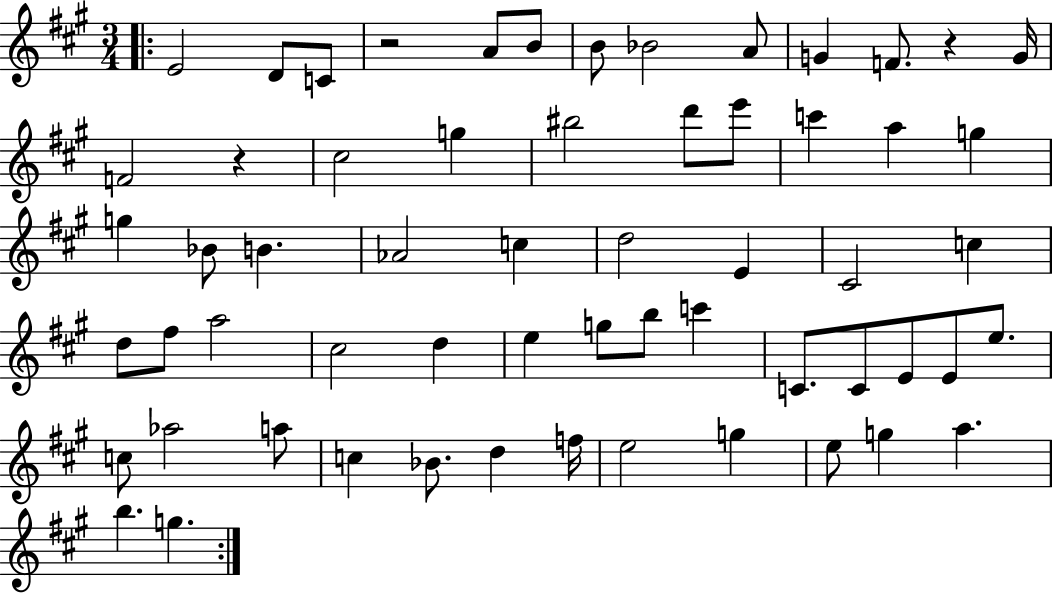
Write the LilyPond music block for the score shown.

{
  \clef treble
  \numericTimeSignature
  \time 3/4
  \key a \major
  \repeat volta 2 { \bar ".|:" e'2 d'8 c'8 | r2 a'8 b'8 | b'8 bes'2 a'8 | g'4 f'8. r4 g'16 | \break f'2 r4 | cis''2 g''4 | bis''2 d'''8 e'''8 | c'''4 a''4 g''4 | \break g''4 bes'8 b'4. | aes'2 c''4 | d''2 e'4 | cis'2 c''4 | \break d''8 fis''8 a''2 | cis''2 d''4 | e''4 g''8 b''8 c'''4 | c'8. c'8 e'8 e'8 e''8. | \break c''8 aes''2 a''8 | c''4 bes'8. d''4 f''16 | e''2 g''4 | e''8 g''4 a''4. | \break b''4. g''4. | }
}